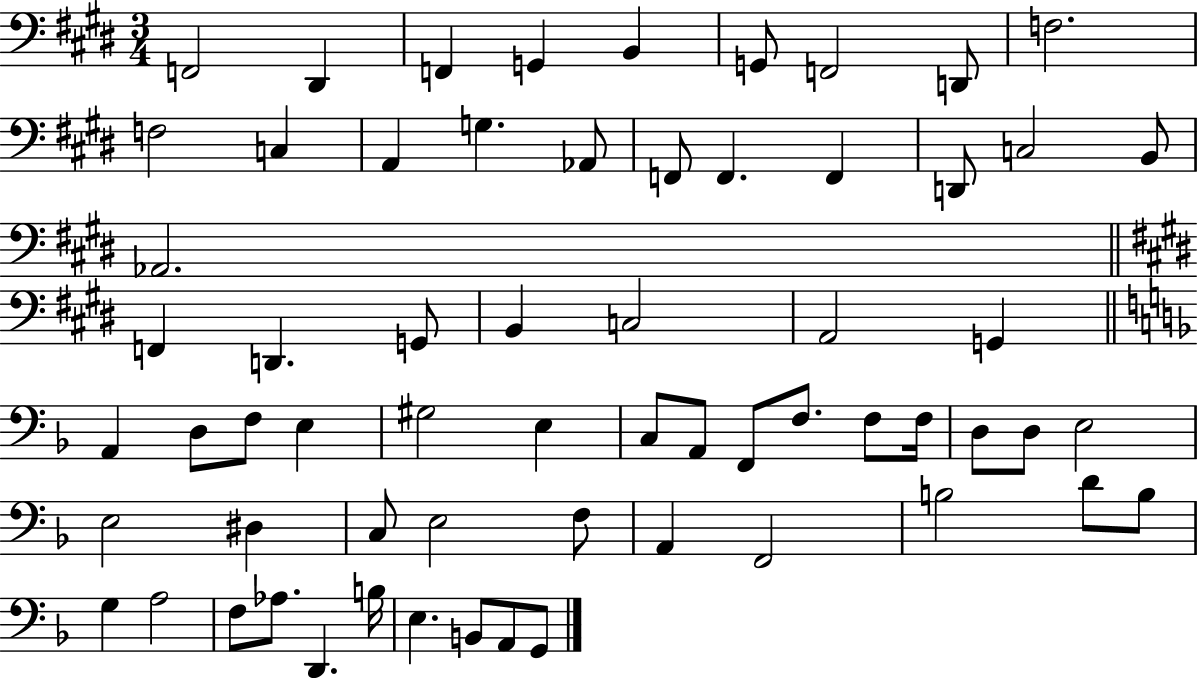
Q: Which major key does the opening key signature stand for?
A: E major